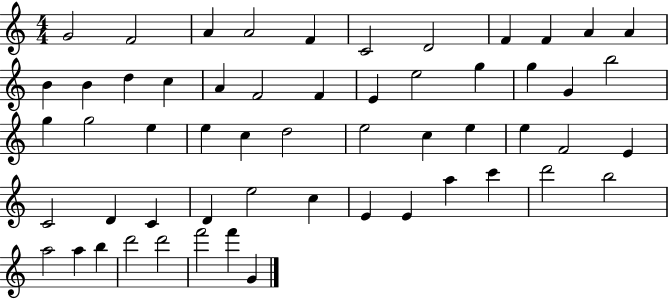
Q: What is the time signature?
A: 4/4